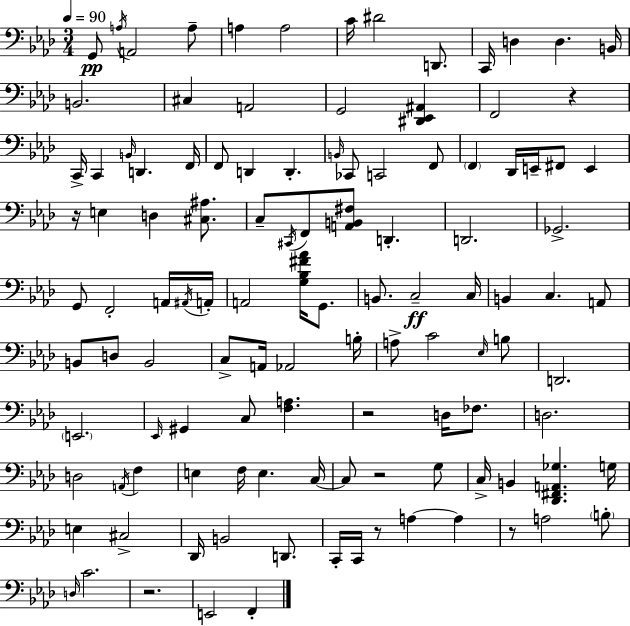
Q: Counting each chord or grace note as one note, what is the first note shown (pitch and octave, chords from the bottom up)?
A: G2